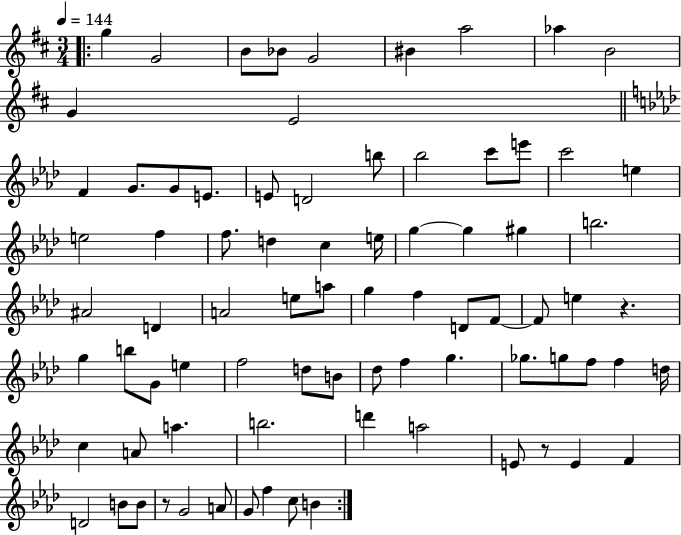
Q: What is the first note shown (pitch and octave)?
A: G5